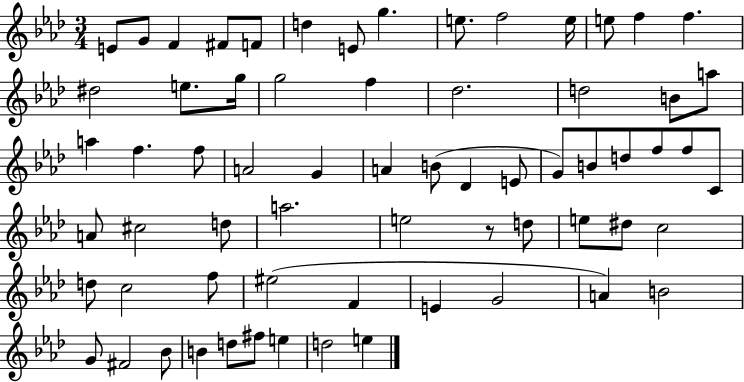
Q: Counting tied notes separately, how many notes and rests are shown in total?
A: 66